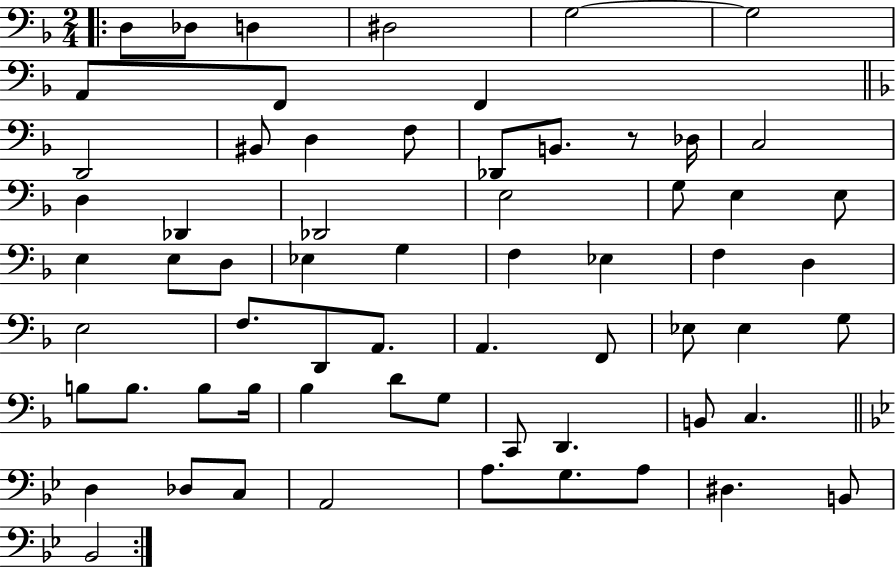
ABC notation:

X:1
T:
M:2/4
L:1/8
K:F clef=bass
|: D, _D, =D,2 | ^D,4 | G,4- | G,4 |
A,, F,, F,,2 ||
K:Dm clef=bass
D,,4 | ^B,, D,2 F, | _D,, =B,,3/2 z _D,/2 | C,4 |
D,2 _D,,2 | _D,,4 | E,4 | G, E,2 E, |
E,2 E, D, | _E,2 G,2 | F,2 _E,2 | F,2 D,2 |
E,4 | F,3/2 D,, A,,3/2 | A,,3 F,, | _E, _E,2 G, |
=B, =B,3/2 =B, =B,/2 | B,2 D G, | C,, D,,3 | =B,, C,3 ||
K:Bb clef=bass
D,2 _D, C, | A,,4 | A,3/2 G,3/2 A, | ^D,3 =B,, |
B,,4 :|